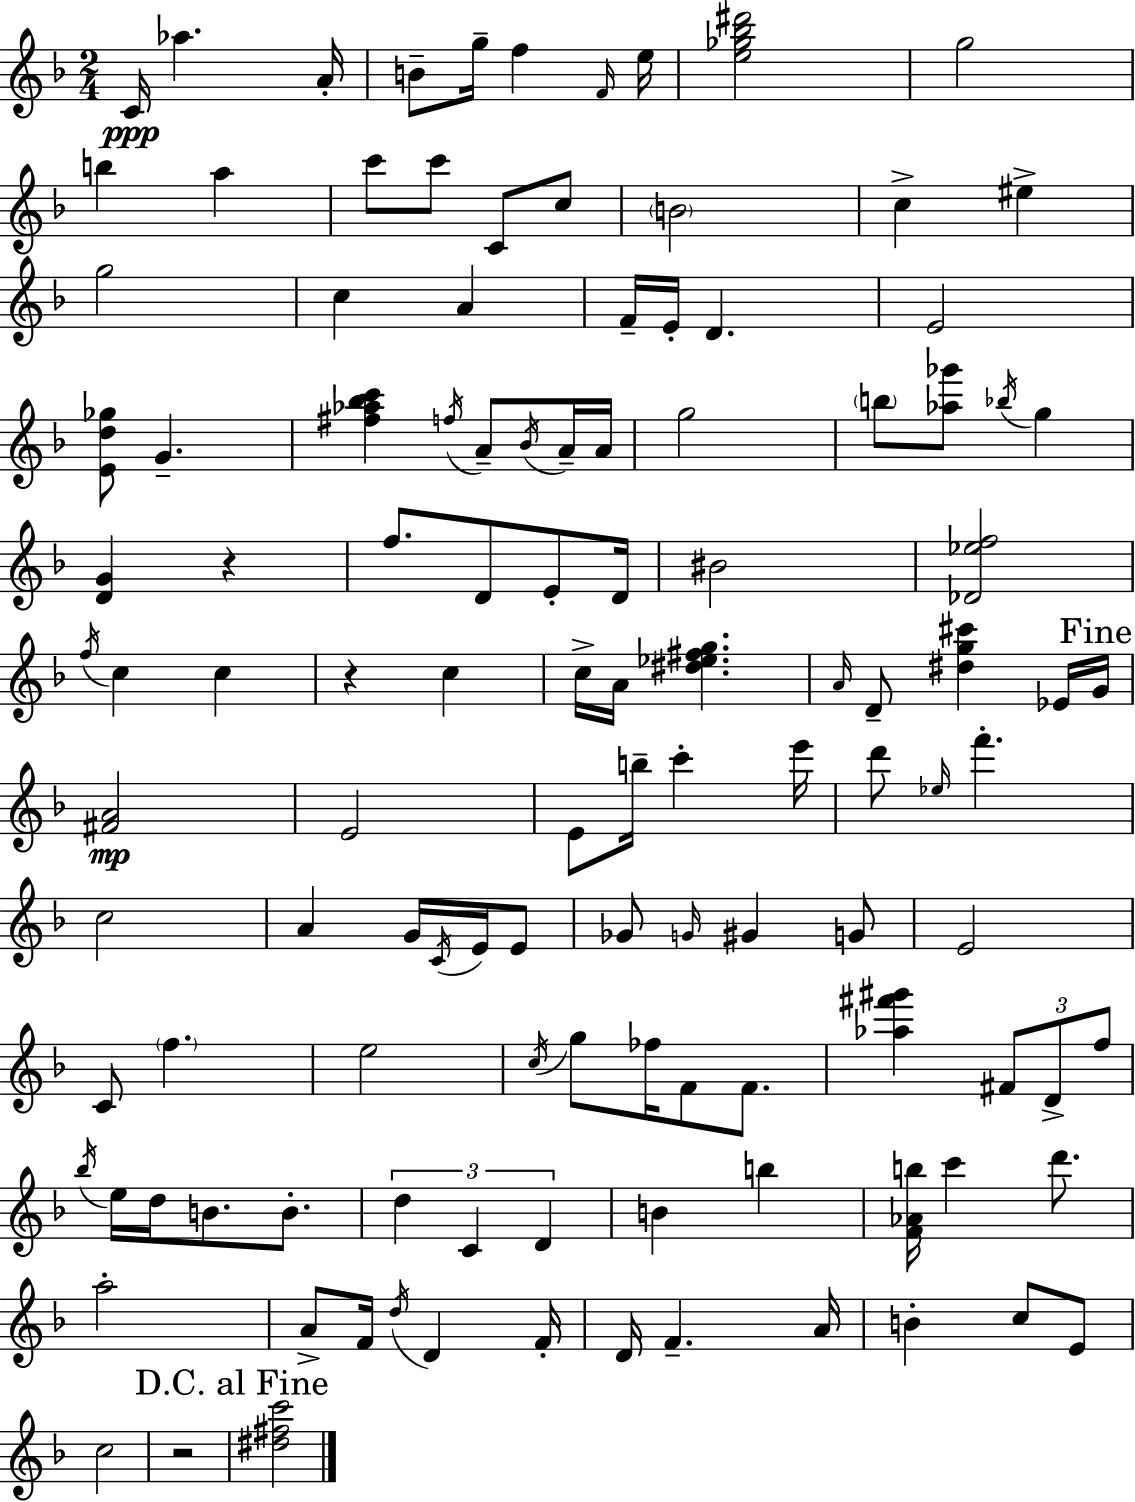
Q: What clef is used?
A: treble